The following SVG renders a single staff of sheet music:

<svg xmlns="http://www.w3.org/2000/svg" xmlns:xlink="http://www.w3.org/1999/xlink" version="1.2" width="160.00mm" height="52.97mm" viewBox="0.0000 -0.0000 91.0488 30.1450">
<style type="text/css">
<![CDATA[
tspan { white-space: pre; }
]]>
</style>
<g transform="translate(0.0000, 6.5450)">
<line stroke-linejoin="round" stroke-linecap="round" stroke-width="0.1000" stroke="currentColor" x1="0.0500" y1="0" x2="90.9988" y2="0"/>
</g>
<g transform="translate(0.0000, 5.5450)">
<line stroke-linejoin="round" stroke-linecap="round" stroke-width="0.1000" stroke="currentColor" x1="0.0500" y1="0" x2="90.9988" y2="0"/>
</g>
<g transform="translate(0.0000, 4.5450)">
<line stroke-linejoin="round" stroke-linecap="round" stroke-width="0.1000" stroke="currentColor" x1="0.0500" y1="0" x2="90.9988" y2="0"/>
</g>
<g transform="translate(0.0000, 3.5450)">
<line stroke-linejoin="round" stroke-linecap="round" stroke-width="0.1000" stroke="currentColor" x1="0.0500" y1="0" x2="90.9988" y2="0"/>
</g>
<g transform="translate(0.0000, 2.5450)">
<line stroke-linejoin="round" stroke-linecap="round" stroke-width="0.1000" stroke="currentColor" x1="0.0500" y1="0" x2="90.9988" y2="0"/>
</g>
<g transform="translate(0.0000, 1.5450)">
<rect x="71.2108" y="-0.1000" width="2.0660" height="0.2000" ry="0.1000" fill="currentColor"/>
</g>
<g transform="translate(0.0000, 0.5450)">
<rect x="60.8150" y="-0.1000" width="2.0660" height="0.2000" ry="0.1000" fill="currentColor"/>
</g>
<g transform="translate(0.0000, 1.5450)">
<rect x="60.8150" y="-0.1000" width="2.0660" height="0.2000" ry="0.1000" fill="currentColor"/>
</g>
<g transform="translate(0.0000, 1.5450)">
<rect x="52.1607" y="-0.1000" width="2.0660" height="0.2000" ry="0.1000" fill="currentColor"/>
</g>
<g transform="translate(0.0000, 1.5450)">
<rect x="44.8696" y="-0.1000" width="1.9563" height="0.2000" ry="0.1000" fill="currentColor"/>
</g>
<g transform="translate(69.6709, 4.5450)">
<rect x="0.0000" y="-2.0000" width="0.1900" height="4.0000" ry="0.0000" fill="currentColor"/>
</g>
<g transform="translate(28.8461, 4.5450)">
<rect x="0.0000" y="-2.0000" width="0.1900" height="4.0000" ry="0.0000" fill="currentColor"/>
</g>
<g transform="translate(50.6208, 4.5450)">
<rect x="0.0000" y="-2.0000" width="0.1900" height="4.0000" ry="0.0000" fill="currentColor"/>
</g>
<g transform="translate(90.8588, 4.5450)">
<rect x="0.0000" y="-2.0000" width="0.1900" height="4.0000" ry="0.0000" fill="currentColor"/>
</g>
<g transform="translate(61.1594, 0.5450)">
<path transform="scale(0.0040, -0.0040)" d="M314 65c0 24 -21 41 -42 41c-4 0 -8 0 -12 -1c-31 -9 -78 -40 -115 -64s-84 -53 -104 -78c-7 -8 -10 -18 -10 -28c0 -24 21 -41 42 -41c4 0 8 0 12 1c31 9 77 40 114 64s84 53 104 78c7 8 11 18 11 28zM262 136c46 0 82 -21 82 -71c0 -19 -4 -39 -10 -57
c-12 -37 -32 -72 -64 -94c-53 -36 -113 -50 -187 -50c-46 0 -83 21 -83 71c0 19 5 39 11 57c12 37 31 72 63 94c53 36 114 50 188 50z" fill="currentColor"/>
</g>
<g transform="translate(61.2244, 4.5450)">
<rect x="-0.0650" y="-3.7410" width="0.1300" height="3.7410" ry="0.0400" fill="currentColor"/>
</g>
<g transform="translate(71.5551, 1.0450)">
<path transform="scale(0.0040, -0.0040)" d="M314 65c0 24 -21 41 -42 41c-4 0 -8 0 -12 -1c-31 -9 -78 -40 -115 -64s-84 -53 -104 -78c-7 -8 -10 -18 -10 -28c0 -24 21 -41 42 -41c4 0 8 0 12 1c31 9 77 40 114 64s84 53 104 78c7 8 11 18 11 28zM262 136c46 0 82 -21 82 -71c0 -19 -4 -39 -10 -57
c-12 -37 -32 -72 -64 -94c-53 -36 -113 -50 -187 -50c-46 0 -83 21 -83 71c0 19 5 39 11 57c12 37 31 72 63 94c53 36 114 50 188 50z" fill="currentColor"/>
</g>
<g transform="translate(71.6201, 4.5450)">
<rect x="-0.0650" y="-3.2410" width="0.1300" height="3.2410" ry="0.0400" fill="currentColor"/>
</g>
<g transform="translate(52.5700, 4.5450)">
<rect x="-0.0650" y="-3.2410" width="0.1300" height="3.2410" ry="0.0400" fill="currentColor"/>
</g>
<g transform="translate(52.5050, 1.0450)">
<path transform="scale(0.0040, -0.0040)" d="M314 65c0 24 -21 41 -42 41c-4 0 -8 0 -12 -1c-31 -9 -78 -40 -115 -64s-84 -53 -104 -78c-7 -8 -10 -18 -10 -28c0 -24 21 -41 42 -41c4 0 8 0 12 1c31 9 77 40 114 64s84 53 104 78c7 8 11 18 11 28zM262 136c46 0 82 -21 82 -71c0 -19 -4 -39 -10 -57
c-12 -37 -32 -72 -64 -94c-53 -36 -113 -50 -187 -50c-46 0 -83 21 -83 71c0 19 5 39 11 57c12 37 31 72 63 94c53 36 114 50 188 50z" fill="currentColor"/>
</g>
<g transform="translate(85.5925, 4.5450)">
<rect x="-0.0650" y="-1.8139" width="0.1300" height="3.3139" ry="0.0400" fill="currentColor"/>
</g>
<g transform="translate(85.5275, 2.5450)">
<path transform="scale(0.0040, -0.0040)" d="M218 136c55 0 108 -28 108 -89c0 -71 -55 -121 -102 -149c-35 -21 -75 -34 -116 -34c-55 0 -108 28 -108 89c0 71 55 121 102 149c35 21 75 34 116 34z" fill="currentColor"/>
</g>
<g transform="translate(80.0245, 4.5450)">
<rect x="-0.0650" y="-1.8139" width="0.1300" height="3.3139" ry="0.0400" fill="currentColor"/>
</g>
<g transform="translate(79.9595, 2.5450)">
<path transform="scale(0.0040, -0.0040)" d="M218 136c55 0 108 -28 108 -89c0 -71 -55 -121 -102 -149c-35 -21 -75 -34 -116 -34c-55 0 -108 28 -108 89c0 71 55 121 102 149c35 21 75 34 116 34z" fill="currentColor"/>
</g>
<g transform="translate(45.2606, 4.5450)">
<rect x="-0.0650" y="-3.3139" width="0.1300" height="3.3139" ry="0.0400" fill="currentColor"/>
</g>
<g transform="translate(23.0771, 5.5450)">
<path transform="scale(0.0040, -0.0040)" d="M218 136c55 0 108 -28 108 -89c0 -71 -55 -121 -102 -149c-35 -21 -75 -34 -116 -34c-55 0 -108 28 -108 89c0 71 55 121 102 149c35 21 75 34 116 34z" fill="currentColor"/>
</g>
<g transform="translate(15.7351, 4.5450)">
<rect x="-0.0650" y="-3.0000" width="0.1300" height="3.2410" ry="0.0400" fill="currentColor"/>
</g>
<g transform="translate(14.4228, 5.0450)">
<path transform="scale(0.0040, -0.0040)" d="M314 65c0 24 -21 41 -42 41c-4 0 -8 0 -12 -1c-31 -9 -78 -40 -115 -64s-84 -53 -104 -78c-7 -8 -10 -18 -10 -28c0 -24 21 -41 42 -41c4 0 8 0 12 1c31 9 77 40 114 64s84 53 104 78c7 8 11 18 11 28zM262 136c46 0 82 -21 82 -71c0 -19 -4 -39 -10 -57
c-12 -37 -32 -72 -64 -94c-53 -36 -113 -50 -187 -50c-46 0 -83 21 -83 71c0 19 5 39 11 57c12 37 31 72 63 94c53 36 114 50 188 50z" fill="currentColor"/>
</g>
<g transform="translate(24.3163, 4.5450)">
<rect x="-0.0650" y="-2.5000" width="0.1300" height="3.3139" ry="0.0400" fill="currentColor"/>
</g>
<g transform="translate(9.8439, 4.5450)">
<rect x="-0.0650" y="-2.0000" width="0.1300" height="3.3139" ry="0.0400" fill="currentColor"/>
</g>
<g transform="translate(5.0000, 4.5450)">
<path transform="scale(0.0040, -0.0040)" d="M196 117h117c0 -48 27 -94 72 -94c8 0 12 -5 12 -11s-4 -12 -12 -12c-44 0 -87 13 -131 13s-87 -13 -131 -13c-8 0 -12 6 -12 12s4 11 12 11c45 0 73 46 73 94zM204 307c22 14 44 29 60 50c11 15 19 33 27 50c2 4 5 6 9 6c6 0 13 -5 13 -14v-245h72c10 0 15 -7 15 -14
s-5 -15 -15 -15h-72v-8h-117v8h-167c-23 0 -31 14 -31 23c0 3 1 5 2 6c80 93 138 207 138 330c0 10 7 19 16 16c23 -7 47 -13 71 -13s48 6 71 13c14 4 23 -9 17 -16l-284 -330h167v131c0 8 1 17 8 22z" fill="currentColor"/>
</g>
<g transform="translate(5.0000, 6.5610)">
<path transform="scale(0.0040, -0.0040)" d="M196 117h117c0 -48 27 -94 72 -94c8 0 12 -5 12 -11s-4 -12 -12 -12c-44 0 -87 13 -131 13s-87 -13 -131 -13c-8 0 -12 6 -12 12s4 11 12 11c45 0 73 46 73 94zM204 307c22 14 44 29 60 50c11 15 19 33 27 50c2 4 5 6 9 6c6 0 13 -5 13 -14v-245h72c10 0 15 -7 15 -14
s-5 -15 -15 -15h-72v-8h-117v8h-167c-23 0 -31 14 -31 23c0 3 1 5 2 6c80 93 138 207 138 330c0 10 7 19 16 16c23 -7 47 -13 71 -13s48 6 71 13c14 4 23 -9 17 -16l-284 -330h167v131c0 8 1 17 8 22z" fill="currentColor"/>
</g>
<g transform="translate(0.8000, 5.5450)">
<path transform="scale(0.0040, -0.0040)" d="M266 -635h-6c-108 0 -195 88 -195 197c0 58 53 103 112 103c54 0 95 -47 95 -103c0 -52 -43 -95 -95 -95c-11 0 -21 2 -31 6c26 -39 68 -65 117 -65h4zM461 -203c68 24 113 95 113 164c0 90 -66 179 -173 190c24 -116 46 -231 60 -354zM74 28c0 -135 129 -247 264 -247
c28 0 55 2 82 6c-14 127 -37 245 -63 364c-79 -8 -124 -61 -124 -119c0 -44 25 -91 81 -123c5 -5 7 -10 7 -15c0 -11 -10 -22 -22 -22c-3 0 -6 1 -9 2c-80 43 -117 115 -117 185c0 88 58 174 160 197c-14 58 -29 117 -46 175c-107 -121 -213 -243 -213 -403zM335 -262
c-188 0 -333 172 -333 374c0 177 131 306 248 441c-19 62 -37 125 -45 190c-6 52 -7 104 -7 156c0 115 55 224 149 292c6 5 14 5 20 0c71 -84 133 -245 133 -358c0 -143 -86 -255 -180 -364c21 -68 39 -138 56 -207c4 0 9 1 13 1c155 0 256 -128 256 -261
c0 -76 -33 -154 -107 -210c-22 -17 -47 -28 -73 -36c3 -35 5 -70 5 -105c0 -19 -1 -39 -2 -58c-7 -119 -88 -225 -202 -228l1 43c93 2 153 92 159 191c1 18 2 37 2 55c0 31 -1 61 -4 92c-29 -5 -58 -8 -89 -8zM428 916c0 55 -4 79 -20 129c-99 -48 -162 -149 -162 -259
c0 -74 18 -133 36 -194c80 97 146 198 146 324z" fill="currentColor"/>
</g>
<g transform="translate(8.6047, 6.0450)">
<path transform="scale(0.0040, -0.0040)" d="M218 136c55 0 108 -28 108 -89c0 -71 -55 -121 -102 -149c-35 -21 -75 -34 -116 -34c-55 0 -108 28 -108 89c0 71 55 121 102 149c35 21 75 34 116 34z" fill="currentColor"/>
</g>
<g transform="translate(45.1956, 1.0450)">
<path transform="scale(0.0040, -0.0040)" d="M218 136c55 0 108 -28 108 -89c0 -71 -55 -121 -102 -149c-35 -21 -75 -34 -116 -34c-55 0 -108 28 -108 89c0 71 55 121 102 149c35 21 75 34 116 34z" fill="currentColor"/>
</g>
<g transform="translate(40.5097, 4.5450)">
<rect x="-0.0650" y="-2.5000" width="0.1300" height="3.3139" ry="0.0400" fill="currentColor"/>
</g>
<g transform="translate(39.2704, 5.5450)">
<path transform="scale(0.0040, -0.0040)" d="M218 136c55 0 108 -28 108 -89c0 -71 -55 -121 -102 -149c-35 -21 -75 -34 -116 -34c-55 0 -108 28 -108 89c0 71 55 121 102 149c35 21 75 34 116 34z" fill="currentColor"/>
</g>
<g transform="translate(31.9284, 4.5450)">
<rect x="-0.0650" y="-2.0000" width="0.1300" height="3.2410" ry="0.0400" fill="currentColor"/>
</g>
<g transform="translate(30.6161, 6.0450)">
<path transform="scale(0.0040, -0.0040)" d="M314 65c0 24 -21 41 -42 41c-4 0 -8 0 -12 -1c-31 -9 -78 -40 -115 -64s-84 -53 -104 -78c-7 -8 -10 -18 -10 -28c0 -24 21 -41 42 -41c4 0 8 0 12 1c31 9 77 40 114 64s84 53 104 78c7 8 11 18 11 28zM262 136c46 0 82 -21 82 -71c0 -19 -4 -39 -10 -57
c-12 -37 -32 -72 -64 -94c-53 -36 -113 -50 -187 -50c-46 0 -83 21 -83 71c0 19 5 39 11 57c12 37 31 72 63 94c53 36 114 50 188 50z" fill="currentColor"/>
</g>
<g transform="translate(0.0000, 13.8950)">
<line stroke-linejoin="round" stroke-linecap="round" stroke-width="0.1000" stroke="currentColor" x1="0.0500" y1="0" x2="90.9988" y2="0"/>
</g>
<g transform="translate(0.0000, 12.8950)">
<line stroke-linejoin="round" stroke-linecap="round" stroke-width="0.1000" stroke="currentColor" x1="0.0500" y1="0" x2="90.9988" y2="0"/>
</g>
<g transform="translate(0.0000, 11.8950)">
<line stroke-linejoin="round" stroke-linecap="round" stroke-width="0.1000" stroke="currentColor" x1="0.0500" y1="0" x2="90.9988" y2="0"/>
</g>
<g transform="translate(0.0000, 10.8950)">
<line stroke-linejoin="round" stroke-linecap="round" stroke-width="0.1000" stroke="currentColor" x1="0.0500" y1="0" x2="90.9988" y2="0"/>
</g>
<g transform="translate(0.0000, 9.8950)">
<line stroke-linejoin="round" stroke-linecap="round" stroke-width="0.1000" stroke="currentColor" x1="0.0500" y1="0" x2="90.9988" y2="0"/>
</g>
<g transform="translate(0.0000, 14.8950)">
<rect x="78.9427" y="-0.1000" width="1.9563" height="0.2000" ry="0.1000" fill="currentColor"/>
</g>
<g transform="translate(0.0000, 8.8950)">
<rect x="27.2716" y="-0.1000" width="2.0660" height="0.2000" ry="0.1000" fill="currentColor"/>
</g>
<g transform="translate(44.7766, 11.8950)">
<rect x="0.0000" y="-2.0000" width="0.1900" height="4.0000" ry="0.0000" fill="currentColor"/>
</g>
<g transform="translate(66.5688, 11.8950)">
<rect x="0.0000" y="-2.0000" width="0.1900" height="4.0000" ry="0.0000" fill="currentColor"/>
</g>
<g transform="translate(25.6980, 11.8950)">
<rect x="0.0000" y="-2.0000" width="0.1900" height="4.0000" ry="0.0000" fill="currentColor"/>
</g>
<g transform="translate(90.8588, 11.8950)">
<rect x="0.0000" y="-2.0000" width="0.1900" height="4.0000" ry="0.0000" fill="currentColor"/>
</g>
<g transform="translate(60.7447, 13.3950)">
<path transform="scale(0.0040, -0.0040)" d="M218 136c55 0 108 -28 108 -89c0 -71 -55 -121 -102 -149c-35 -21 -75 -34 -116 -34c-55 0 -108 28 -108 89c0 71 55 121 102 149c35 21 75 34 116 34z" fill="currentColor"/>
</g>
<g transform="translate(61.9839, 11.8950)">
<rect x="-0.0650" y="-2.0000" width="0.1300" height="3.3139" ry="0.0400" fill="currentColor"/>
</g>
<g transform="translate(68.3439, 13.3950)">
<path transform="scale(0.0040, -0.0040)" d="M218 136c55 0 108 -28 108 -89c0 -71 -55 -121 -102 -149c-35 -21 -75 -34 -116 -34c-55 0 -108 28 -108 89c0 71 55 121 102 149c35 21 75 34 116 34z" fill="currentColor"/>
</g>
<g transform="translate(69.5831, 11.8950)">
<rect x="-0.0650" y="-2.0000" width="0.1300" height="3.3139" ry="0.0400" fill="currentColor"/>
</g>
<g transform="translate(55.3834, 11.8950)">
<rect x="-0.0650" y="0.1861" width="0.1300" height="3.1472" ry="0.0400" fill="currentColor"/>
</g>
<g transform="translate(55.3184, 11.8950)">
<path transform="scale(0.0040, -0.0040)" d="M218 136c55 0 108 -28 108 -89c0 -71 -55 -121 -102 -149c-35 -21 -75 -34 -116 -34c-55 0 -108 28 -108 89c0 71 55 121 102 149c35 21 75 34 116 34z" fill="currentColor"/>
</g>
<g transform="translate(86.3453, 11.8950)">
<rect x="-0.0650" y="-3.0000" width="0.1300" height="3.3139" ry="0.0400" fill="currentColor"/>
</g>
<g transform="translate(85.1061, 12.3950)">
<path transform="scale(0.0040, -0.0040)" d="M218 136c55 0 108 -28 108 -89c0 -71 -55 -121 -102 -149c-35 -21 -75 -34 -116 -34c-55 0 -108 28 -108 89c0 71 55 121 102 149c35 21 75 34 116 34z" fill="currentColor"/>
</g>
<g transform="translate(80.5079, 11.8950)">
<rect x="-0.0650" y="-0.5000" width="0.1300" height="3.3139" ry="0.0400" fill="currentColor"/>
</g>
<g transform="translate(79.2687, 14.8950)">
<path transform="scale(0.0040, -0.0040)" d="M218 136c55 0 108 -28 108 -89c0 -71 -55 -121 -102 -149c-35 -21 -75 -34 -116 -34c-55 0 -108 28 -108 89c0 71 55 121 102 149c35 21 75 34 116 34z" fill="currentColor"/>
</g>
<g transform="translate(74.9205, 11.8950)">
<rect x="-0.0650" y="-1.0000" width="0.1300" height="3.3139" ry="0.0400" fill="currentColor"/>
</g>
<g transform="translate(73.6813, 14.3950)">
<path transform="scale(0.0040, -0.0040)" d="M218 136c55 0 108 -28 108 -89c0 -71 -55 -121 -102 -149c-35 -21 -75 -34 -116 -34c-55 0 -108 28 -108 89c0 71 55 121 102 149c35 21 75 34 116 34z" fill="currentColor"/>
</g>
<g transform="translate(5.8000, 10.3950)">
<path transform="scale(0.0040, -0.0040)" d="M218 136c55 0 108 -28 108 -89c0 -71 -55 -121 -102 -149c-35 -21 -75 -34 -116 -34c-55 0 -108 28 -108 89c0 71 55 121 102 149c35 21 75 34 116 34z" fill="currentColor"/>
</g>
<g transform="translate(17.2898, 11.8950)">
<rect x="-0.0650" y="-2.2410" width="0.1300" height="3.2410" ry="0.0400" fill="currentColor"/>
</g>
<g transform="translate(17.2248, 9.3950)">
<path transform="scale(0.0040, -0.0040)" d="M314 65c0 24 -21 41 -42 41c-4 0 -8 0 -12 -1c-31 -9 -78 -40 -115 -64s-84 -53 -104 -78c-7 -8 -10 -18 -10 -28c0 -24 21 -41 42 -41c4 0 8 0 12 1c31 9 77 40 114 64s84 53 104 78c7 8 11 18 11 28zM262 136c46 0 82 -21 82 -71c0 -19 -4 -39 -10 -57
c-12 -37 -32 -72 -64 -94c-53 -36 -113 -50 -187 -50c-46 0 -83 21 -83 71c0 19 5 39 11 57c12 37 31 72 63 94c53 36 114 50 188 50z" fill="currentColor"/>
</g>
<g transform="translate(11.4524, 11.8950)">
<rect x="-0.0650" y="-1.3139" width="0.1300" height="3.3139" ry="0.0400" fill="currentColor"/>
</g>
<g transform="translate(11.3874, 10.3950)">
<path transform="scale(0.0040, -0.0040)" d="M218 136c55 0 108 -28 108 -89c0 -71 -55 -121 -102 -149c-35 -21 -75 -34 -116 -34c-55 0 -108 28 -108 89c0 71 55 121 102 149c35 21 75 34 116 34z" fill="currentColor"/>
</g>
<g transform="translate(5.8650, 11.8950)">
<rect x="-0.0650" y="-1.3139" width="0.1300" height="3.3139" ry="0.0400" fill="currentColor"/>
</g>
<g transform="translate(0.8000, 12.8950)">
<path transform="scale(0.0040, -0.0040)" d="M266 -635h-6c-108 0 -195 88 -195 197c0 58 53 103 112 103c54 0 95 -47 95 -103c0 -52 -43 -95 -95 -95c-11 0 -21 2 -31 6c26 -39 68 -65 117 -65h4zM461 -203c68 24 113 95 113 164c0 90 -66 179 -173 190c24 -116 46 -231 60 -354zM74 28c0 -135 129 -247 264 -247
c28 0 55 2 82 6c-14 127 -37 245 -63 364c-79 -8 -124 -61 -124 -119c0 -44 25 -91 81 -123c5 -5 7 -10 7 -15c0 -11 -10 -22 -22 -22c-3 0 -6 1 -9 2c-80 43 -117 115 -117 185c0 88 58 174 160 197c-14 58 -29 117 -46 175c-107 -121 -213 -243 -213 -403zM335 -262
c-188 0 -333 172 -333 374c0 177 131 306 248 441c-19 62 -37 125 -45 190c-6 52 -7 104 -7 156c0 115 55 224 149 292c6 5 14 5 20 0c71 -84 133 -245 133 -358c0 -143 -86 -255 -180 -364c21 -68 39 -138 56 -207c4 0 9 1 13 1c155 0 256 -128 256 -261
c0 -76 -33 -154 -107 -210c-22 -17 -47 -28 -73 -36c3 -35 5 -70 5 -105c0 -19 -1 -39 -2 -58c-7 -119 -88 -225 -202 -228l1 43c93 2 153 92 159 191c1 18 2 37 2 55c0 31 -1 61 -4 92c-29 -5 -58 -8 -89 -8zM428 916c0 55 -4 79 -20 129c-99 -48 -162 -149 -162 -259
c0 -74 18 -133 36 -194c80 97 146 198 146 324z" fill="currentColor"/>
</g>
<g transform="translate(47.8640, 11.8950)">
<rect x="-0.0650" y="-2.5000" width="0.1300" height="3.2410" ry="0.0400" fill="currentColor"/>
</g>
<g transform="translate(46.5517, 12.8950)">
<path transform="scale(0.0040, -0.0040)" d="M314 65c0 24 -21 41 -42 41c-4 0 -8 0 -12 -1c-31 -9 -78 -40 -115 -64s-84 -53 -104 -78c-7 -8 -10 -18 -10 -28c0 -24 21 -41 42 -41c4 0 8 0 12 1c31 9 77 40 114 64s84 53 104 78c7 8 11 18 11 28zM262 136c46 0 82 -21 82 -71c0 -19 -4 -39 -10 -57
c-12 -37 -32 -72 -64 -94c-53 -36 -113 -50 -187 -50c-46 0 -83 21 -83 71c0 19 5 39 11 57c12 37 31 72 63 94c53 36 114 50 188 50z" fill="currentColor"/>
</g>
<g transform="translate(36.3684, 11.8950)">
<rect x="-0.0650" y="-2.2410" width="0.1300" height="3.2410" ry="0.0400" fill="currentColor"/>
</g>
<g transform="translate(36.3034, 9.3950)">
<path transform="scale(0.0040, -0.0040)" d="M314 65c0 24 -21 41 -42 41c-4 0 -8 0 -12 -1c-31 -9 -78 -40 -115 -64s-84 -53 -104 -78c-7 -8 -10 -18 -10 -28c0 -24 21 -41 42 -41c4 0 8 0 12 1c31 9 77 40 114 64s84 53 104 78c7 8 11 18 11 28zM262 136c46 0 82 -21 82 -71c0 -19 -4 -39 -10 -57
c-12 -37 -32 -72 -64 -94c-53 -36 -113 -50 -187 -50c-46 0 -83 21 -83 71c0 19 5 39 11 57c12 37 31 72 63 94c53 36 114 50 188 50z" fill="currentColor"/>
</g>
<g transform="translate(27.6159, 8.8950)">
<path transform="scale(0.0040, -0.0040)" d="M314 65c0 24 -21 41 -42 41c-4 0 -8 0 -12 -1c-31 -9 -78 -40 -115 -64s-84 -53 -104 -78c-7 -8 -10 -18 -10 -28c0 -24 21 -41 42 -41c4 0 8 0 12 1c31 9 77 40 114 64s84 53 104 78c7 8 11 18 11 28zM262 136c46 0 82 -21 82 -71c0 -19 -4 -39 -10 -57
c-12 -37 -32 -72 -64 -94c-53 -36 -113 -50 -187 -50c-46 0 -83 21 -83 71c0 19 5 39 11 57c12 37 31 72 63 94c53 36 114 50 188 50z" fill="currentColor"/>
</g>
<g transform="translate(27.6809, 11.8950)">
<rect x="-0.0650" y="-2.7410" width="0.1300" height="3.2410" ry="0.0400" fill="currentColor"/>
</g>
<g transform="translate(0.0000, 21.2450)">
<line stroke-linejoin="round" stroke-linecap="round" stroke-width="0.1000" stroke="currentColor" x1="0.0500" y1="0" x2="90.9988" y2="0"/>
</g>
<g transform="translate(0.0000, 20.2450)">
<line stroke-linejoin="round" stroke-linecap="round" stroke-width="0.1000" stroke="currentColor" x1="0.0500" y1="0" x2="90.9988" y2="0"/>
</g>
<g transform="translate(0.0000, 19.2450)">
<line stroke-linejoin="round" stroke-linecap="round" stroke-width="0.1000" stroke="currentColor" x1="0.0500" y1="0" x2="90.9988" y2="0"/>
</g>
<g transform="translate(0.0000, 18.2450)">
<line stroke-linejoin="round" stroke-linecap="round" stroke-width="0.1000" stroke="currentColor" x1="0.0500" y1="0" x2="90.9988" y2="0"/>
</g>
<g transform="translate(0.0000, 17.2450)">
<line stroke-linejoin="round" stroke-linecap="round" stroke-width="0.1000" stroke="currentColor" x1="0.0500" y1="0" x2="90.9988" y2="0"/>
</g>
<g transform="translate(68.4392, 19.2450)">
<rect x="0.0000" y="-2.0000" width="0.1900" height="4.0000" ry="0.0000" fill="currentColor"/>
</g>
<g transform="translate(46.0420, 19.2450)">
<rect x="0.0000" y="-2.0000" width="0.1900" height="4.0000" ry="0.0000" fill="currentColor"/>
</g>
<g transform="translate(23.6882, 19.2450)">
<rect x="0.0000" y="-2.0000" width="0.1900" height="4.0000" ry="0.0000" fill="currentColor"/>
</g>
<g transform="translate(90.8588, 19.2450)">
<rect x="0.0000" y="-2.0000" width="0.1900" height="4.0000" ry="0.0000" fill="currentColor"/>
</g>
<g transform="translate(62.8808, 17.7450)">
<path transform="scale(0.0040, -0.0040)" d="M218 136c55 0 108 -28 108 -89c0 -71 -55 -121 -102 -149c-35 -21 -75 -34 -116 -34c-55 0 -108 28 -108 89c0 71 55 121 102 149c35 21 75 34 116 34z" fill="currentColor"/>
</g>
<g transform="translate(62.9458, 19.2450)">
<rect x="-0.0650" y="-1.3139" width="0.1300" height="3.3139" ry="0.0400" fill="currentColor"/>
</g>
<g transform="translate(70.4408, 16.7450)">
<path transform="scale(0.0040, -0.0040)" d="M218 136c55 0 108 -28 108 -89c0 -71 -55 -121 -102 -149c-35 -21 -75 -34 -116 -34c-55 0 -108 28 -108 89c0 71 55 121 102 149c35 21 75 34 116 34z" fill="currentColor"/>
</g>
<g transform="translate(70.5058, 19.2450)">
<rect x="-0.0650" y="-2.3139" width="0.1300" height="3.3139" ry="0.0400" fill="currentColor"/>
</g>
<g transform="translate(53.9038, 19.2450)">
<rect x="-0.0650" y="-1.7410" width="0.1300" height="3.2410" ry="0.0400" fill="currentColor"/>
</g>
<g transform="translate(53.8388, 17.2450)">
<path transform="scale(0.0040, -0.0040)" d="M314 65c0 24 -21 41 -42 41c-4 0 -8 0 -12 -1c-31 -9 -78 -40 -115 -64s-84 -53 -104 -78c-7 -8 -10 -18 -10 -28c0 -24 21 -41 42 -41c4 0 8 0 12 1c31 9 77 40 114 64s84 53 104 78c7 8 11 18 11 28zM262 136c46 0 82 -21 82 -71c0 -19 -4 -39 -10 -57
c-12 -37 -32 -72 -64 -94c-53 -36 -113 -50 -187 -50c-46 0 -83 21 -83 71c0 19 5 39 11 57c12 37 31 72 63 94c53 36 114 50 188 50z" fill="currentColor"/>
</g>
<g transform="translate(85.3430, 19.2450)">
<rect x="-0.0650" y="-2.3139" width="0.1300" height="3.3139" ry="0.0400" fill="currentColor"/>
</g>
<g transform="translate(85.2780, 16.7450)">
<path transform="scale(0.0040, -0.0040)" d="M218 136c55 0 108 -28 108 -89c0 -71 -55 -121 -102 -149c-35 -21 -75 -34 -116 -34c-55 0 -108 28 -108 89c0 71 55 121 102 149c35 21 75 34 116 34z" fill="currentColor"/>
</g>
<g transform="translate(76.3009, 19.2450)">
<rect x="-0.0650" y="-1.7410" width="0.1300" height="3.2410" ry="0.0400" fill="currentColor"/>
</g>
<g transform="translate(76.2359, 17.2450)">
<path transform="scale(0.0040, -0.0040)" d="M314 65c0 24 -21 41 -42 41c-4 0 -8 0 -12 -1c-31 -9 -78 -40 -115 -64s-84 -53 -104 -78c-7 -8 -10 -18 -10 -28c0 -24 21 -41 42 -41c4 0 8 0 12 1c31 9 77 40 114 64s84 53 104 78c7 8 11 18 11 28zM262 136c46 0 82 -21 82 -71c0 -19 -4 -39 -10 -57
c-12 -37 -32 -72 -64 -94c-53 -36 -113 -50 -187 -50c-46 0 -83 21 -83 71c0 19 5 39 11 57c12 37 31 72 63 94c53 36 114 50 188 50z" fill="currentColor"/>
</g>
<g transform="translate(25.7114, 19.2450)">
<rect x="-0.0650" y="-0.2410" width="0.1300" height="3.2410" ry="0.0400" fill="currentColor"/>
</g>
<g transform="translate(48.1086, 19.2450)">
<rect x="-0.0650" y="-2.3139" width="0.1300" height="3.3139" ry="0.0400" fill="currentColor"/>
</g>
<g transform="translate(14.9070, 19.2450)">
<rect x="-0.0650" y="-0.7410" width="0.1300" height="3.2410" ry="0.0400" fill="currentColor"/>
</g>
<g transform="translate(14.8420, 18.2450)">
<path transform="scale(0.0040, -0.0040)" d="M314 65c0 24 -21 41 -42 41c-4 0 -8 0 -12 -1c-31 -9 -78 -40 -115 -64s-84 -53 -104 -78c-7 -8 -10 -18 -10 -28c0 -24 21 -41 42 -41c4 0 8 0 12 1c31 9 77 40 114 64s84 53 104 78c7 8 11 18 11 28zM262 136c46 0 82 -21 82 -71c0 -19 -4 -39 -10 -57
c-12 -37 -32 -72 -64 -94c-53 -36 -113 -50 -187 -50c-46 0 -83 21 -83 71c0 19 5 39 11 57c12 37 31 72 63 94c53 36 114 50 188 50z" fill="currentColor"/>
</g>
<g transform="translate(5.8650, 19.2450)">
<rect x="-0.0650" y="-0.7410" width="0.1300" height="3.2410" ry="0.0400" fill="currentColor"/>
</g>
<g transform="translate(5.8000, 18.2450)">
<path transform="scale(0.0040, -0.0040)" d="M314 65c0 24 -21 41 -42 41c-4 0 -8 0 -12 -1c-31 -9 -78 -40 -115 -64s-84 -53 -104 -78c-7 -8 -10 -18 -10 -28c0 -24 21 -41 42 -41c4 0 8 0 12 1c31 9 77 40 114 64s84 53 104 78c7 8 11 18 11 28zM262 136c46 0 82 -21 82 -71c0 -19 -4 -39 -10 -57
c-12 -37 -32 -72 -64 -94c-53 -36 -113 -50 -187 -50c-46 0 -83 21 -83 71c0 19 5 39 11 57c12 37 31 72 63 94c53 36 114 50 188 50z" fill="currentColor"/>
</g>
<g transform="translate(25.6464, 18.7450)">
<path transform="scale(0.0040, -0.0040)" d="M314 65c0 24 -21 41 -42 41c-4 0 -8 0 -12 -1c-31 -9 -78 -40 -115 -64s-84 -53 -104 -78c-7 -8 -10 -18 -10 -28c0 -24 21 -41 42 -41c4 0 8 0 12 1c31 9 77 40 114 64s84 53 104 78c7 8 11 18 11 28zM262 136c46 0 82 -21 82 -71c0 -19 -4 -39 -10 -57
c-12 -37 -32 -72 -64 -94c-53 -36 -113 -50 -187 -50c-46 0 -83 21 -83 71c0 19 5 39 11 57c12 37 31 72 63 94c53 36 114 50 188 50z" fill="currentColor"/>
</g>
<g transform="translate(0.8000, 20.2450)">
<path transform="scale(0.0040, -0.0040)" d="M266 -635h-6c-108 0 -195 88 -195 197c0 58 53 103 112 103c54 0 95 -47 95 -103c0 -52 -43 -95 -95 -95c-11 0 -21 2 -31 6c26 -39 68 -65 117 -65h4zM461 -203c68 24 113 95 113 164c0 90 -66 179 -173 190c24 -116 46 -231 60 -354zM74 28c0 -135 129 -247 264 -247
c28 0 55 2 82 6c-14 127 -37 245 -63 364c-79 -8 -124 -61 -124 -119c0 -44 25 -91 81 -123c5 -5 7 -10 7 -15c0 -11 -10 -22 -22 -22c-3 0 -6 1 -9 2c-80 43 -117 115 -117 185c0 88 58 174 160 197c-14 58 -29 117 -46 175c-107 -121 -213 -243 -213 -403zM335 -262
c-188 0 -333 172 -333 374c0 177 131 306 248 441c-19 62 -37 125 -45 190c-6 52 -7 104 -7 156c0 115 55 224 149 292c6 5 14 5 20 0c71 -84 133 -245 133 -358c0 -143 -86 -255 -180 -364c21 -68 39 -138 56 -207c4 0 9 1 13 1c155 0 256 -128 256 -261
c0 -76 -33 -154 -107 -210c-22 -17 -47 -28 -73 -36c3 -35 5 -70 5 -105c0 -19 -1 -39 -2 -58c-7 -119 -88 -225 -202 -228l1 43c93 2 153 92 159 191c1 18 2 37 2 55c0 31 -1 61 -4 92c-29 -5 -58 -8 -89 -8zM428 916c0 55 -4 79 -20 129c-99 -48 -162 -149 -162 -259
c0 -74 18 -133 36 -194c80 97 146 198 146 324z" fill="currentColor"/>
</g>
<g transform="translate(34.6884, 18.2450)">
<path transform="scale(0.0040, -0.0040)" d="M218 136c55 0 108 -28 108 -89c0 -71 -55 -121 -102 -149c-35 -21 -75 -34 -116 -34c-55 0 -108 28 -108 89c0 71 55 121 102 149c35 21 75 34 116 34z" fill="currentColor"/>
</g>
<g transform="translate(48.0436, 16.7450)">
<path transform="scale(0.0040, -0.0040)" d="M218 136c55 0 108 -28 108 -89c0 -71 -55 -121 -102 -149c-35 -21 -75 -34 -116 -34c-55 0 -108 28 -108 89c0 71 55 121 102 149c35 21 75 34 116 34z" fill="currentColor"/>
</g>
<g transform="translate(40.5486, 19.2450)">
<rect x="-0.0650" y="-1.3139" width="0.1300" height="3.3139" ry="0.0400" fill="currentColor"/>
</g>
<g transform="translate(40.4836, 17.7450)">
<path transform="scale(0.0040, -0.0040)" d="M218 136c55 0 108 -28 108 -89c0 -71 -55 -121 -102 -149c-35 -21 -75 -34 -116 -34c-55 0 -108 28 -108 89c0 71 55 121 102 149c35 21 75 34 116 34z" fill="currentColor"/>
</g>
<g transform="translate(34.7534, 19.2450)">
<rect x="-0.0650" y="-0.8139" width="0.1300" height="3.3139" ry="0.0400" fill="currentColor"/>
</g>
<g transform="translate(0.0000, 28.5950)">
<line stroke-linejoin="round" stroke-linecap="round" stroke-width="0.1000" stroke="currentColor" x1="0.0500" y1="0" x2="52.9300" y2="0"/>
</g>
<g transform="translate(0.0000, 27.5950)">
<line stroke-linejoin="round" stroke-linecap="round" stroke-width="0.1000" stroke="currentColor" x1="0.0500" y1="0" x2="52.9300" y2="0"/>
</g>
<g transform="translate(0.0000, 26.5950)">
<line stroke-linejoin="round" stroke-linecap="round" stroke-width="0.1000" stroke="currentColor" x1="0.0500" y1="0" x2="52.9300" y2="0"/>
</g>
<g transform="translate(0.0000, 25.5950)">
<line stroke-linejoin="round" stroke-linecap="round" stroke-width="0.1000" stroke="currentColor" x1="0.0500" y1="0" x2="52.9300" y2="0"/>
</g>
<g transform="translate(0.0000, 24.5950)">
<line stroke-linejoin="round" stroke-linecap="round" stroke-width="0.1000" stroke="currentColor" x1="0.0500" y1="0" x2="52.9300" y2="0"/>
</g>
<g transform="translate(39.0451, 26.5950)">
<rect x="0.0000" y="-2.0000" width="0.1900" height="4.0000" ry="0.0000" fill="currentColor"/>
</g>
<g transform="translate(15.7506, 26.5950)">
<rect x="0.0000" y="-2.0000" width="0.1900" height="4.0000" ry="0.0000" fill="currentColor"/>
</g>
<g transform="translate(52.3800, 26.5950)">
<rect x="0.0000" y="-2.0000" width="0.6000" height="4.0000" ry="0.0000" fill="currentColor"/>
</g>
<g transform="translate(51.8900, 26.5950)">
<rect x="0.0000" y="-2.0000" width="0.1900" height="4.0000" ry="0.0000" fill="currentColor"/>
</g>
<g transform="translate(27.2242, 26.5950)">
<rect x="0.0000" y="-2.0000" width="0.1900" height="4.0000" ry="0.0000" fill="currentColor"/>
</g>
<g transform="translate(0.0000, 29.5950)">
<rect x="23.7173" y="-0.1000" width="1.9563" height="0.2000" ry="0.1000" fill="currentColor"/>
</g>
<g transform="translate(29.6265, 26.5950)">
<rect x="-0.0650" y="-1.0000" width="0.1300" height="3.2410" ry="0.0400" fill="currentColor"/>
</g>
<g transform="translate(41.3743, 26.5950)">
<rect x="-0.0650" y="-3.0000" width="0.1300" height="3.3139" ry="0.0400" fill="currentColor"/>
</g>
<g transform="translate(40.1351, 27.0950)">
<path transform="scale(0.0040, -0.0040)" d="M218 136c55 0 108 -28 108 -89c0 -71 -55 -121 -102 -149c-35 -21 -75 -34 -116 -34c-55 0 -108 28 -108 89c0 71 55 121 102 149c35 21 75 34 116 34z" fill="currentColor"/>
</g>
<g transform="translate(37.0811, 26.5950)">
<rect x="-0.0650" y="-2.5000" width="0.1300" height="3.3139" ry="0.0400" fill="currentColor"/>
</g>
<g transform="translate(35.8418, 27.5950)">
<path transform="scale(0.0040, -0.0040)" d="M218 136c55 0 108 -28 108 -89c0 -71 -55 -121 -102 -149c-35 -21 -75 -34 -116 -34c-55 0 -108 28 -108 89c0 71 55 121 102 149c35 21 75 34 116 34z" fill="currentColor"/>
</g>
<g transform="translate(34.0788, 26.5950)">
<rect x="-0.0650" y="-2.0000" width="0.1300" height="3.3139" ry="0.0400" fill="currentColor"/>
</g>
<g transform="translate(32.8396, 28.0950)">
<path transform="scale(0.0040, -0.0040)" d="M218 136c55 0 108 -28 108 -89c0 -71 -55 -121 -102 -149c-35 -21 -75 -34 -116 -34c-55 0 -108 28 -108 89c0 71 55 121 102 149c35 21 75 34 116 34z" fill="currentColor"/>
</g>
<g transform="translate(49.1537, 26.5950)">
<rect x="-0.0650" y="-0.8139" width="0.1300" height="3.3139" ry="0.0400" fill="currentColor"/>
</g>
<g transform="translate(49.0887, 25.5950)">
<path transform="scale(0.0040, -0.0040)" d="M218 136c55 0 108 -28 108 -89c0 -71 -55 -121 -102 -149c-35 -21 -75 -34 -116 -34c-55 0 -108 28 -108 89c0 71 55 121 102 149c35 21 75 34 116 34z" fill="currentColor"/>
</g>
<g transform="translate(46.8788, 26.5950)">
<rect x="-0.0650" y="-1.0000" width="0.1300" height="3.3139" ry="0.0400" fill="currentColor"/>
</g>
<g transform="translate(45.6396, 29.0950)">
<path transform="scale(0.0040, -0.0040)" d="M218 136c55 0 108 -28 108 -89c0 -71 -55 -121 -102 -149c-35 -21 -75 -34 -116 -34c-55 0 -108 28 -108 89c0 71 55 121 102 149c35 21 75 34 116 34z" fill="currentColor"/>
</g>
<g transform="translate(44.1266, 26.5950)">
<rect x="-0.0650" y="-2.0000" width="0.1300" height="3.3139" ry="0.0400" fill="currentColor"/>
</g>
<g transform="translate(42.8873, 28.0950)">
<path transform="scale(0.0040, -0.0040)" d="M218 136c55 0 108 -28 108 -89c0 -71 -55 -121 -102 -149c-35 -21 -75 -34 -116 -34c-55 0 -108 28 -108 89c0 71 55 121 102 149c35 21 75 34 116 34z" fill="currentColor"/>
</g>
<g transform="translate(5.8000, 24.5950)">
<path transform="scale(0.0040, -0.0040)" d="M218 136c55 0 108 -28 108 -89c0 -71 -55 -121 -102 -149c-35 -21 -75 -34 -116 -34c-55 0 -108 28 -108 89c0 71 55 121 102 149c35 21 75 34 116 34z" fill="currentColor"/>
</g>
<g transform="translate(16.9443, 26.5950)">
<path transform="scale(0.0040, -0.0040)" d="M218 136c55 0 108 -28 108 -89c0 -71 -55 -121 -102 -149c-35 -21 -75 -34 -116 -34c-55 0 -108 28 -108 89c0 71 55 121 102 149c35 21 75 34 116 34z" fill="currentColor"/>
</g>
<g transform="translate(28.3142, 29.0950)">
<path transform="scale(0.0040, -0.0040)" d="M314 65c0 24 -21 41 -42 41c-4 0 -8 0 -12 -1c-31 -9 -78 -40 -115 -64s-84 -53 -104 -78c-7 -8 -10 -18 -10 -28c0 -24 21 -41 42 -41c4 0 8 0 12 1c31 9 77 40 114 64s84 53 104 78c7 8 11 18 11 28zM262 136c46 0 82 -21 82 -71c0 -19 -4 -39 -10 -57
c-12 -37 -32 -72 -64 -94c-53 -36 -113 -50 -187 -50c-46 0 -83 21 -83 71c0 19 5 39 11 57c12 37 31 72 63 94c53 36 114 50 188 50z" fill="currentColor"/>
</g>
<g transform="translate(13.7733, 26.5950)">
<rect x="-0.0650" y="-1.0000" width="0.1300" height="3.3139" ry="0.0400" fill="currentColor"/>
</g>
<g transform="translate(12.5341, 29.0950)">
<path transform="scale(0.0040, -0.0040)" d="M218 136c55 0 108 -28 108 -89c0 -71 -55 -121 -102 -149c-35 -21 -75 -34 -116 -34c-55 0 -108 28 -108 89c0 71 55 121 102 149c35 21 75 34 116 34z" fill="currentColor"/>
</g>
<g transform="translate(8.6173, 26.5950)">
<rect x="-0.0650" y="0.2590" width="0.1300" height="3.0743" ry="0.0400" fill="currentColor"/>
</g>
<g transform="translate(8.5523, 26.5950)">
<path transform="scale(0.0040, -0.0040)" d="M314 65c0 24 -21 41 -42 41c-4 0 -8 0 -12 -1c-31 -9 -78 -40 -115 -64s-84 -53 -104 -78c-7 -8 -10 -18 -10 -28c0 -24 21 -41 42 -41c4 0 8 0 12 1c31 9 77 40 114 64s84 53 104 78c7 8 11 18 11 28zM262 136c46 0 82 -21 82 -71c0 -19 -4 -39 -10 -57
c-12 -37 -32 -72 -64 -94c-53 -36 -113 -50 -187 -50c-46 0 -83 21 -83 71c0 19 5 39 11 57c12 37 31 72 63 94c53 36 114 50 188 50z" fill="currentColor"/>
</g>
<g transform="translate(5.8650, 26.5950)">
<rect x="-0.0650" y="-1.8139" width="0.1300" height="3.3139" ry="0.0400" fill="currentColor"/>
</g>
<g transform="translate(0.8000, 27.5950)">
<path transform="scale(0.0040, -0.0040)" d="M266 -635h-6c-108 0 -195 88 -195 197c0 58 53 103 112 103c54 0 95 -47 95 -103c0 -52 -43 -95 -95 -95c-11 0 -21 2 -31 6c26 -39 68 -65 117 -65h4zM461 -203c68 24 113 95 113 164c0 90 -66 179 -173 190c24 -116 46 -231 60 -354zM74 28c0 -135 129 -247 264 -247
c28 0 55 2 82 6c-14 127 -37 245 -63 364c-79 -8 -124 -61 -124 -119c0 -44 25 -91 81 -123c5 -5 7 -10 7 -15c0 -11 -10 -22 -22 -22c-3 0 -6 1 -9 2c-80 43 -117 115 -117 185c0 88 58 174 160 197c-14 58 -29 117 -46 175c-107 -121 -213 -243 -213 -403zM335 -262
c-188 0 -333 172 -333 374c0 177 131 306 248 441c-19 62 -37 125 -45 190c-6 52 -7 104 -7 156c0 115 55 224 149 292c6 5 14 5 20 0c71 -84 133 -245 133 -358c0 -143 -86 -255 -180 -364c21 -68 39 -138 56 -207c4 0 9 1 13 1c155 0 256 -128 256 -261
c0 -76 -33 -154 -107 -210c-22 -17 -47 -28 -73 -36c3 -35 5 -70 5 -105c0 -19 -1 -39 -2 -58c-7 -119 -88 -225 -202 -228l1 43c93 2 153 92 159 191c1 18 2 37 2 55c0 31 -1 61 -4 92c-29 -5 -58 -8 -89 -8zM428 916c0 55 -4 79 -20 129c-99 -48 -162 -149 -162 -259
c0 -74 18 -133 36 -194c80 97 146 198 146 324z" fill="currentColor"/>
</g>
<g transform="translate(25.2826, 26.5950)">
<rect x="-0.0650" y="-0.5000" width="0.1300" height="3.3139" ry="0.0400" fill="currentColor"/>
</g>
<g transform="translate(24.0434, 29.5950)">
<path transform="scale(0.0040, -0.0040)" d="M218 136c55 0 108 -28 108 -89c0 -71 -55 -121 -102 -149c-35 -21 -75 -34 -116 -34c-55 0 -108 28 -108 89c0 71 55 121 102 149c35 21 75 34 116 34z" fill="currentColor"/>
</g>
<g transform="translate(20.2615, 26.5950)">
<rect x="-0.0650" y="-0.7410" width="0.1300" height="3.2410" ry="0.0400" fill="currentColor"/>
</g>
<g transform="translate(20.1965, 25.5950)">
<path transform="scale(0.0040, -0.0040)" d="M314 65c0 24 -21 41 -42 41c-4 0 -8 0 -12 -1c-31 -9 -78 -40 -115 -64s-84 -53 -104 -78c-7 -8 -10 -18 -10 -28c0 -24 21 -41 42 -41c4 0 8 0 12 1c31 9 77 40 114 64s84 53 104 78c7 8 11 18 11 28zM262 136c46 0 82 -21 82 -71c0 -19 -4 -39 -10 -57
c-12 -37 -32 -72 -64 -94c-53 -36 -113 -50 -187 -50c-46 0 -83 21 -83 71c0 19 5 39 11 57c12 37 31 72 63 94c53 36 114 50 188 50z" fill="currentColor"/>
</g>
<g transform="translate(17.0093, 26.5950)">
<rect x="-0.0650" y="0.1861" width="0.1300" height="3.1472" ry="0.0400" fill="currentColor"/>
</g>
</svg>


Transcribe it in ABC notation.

X:1
T:
M:4/4
L:1/8
K:C
F2 A4 G2 | F4 G2 b2 | b4 c'4 | b4 f2 f2 |
e2 e2 g4 | a4 g4 | G4 B2 F2 | F2 D2 C2 A2 |
d4 d4 | c4 d2 e2 | g2 f4 e2 | g2 f4 g2 |
f2 B4 D2 | B2 d4 C2 | D4 F2 G2 | A2 F2 D2 d2 |]